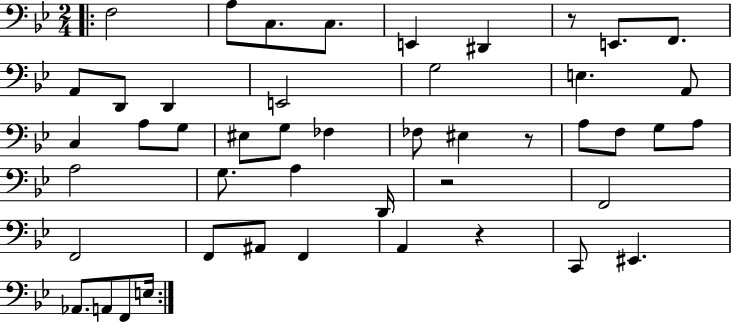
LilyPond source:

{
  \clef bass
  \numericTimeSignature
  \time 2/4
  \key bes \major
  \repeat volta 2 { \bar ".|:" f2 | a8 c8. c8. | e,4 dis,4 | r8 e,8. f,8. | \break a,8 d,8 d,4 | e,2 | g2 | e4. a,8 | \break c4 a8 g8 | eis8 g8 fes4 | fes8 eis4 r8 | a8 f8 g8 a8 | \break a2 | g8. a4 d,16 | r2 | f,2 | \break f,2 | f,8 ais,8 f,4 | a,4 r4 | c,8 eis,4. | \break aes,8. a,8 f,8 e16 | }
}